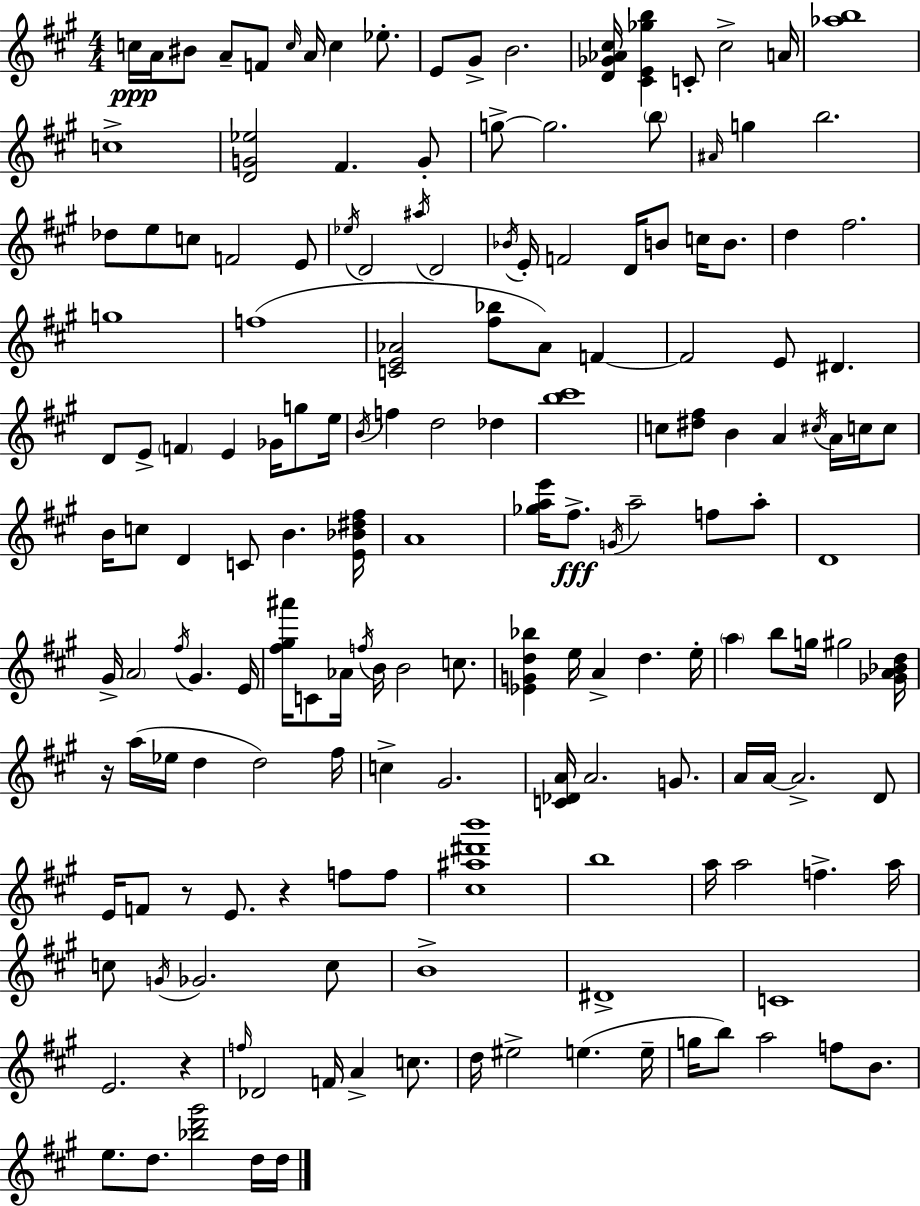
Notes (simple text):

C5/s A4/s B#4/e A4/e F4/e {C5/s} A4/s C5/q Eb5/e. E4/e G#4/e B4/h. [D4,Gb4,Ab4,C#5]/s [C#4,E4,Gb5,B5]/q C4/e C#5/h A4/s [Ab5,B5]/w C5/w [D4,G4,Eb5]/h F#4/q. G4/e G5/e G5/h. B5/e {A#4/s} G5/q B5/h. Db5/e E5/e C5/e F4/h E4/e {Eb5/s} D4/h {A#5/s} D4/h {Bb4/s} E4/s F4/h D4/s B4/e C5/s B4/e. D5/q F#5/h. G5/w F5/w [C4,E4,Ab4]/h [F#5,Bb5]/e Ab4/e F4/q F4/h E4/e D#4/q. D4/e E4/e F4/q E4/q Gb4/s G5/e E5/s {B4/s} F5/q D5/h Db5/q [B5,C#6]/w C5/e [D#5,F#5]/e B4/q A4/q {C#5/s} A4/s C5/s C5/e B4/s C5/e D4/q C4/e B4/q. [E4,Bb4,D#5,F#5]/s A4/w [Gb5,A5,E6]/s F#5/e. {G4/s} A5/h F5/e A5/e D4/w G#4/s A4/h {F#5/s} G#4/q. E4/s [F#5,G#5,A#6]/s C4/e Ab4/s {F5/s} B4/s B4/h C5/e. [Eb4,G4,D5,Bb5]/q E5/s A4/q D5/q. E5/s A5/q B5/e G5/s G#5/h [Gb4,A4,Bb4,D5]/s R/s A5/s Eb5/s D5/q D5/h F#5/s C5/q G#4/h. [C4,Db4,A4]/s A4/h. G4/e. A4/s A4/s A4/h. D4/e E4/s F4/e R/e E4/e. R/q F5/e F5/e [C#5,A#5,D#6,B6]/w B5/w A5/s A5/h F5/q. A5/s C5/e {G4/s} Gb4/h. C5/e B4/w D#4/w C4/w E4/h. R/q {F5/s} Db4/h F4/s A4/q C5/e. D5/s E#5/h E5/q. E5/s G5/s B5/e A5/h F5/e B4/e. E5/e. D5/e. [Bb5,D6,G#6]/h D5/s D5/s